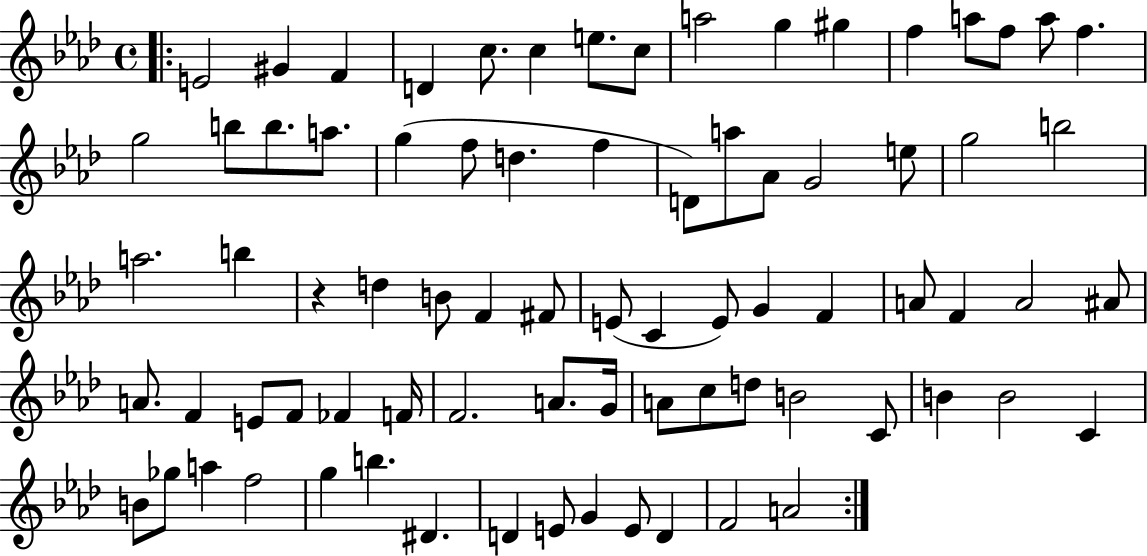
{
  \clef treble
  \time 4/4
  \defaultTimeSignature
  \key aes \major
  \repeat volta 2 { \bar ".|:" e'2 gis'4 f'4 | d'4 c''8. c''4 e''8. c''8 | a''2 g''4 gis''4 | f''4 a''8 f''8 a''8 f''4. | \break g''2 b''8 b''8. a''8. | g''4( f''8 d''4. f''4 | d'8) a''8 aes'8 g'2 e''8 | g''2 b''2 | \break a''2. b''4 | r4 d''4 b'8 f'4 fis'8 | e'8( c'4 e'8) g'4 f'4 | a'8 f'4 a'2 ais'8 | \break a'8. f'4 e'8 f'8 fes'4 f'16 | f'2. a'8. g'16 | a'8 c''8 d''8 b'2 c'8 | b'4 b'2 c'4 | \break b'8 ges''8 a''4 f''2 | g''4 b''4. dis'4. | d'4 e'8 g'4 e'8 d'4 | f'2 a'2 | \break }
}